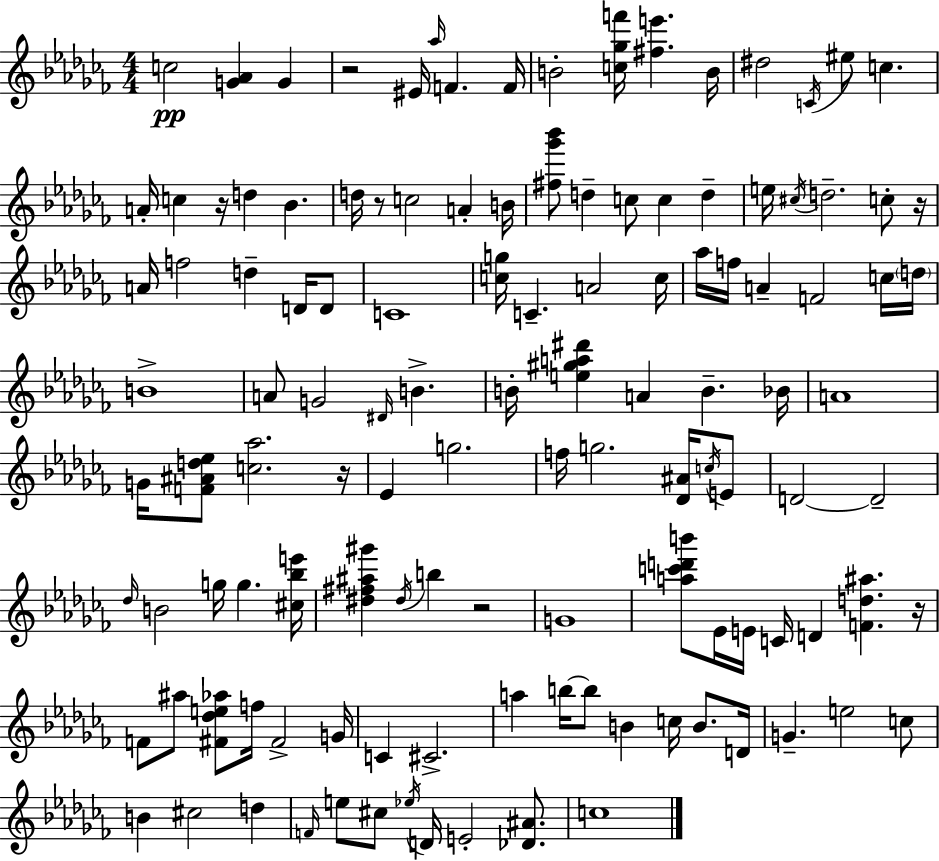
{
  \clef treble
  \numericTimeSignature
  \time 4/4
  \key aes \minor
  c''2\pp <g' aes'>4 g'4 | r2 eis'16 \grace { aes''16 } f'4. f'16 | b'2-. <c'' ges'' f'''>16 <fis'' e'''>4. b'16 | dis''2 \acciaccatura { c'16 } eis''8 c''4. | \break a'16-. c''4 r16 d''4 bes'4. | d''16 r8 c''2 a'4-. b'16 | <fis'' ges''' bes'''>8 d''4-- c''8 c''4 d''4-- | e''16 \acciaccatura { cis''16 } d''2.-- c''8-. r16 | \break a'16 f''2 d''4-- d'16 d'8 | c'1 | <c'' g''>16 c'4.-- a'2 c''16 | aes''16 f''16 a'4-- f'2 c''16 \parenthesize d''16 | \break b'1-> | a'8 g'2 \grace { dis'16 } b'4.-> | b'16-. <e'' gis'' a'' dis'''>4 a'4 b'4.-- bes'16 | a'1 | \break g'16 <f' ais' d'' ees''>8 <c'' aes''>2. r16 | ees'4 g''2. | f''16 g''2. <des' ais'>16 \acciaccatura { c''16 } e'8 | d'2~ d'2-- | \break \grace { des''16 } b'2 g''16 g''4. <cis'' bes'' e'''>16 | <dis'' fis'' ais'' gis'''>4 \acciaccatura { dis''16 } b''4 r2 | g'1 | <a'' c''' d''' b'''>8 ees'16 e'16 c'16 d'4 <f' d'' ais''>4. r16 | \break f'8 ais''8 <fis' des'' e'' aes''>8 f''16 fis'2-> g'16 | c'4 cis'2.-> | a''4 b''16~ b''8 b'4 c''16 b'8. d'16 | g'4.-- e''2 c''8 | \break b'4 cis''2 d''4 | \grace { f'16 } e''8 cis''8 \acciaccatura { ees''16 } d'16 e'2-. <des' ais'>8. | c''1 | \bar "|."
}